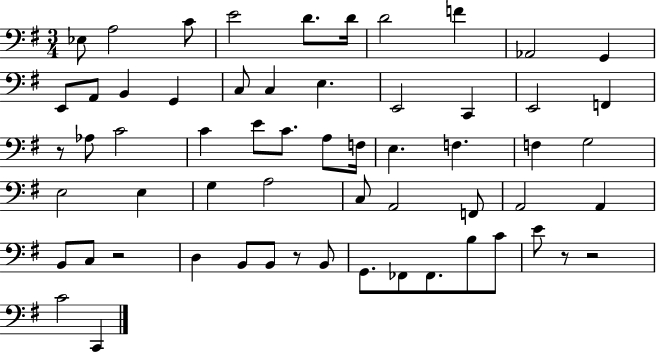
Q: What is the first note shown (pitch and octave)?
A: Eb3